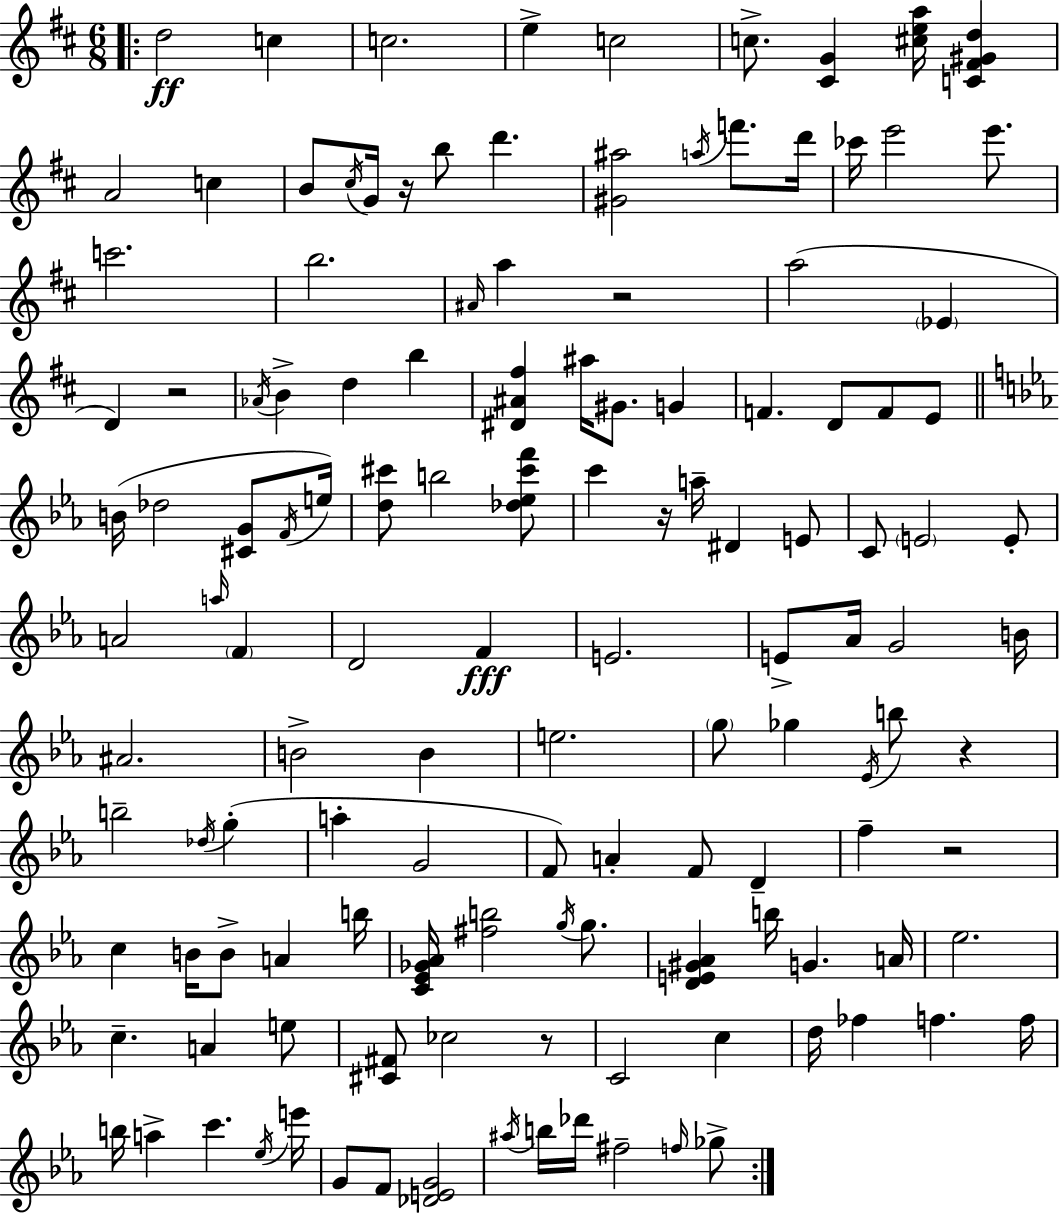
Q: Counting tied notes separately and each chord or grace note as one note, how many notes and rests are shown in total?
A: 131